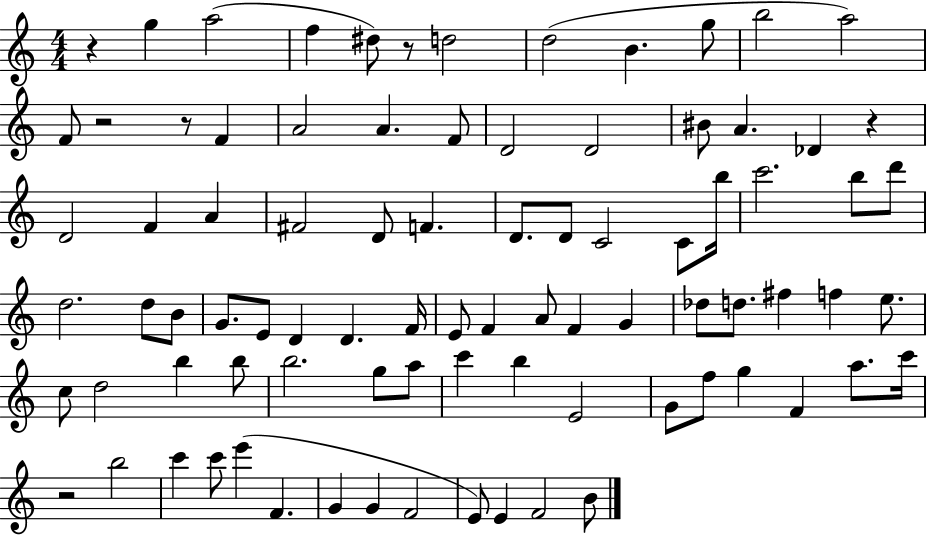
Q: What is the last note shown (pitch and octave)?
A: B4